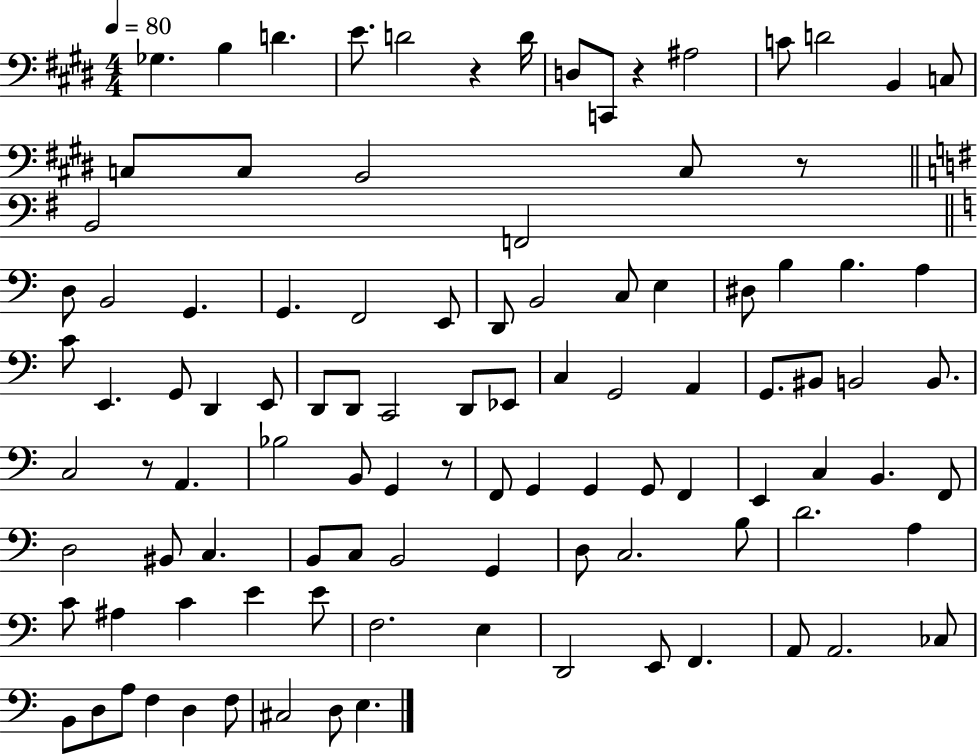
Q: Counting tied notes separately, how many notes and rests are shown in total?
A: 103